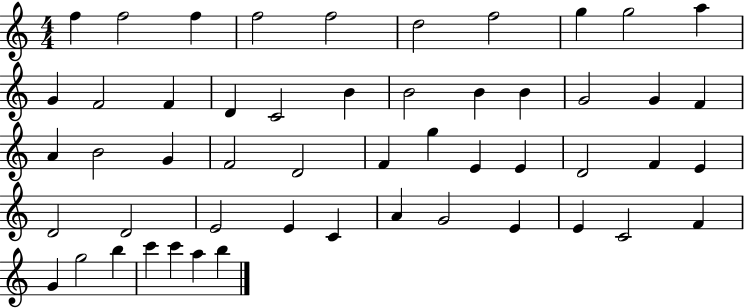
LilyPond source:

{
  \clef treble
  \numericTimeSignature
  \time 4/4
  \key c \major
  f''4 f''2 f''4 | f''2 f''2 | d''2 f''2 | g''4 g''2 a''4 | \break g'4 f'2 f'4 | d'4 c'2 b'4 | b'2 b'4 b'4 | g'2 g'4 f'4 | \break a'4 b'2 g'4 | f'2 d'2 | f'4 g''4 e'4 e'4 | d'2 f'4 e'4 | \break d'2 d'2 | e'2 e'4 c'4 | a'4 g'2 e'4 | e'4 c'2 f'4 | \break g'4 g''2 b''4 | c'''4 c'''4 a''4 b''4 | \bar "|."
}